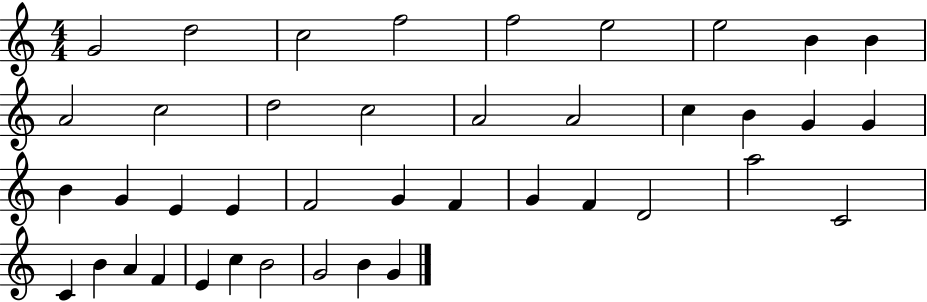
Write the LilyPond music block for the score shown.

{
  \clef treble
  \numericTimeSignature
  \time 4/4
  \key c \major
  g'2 d''2 | c''2 f''2 | f''2 e''2 | e''2 b'4 b'4 | \break a'2 c''2 | d''2 c''2 | a'2 a'2 | c''4 b'4 g'4 g'4 | \break b'4 g'4 e'4 e'4 | f'2 g'4 f'4 | g'4 f'4 d'2 | a''2 c'2 | \break c'4 b'4 a'4 f'4 | e'4 c''4 b'2 | g'2 b'4 g'4 | \bar "|."
}